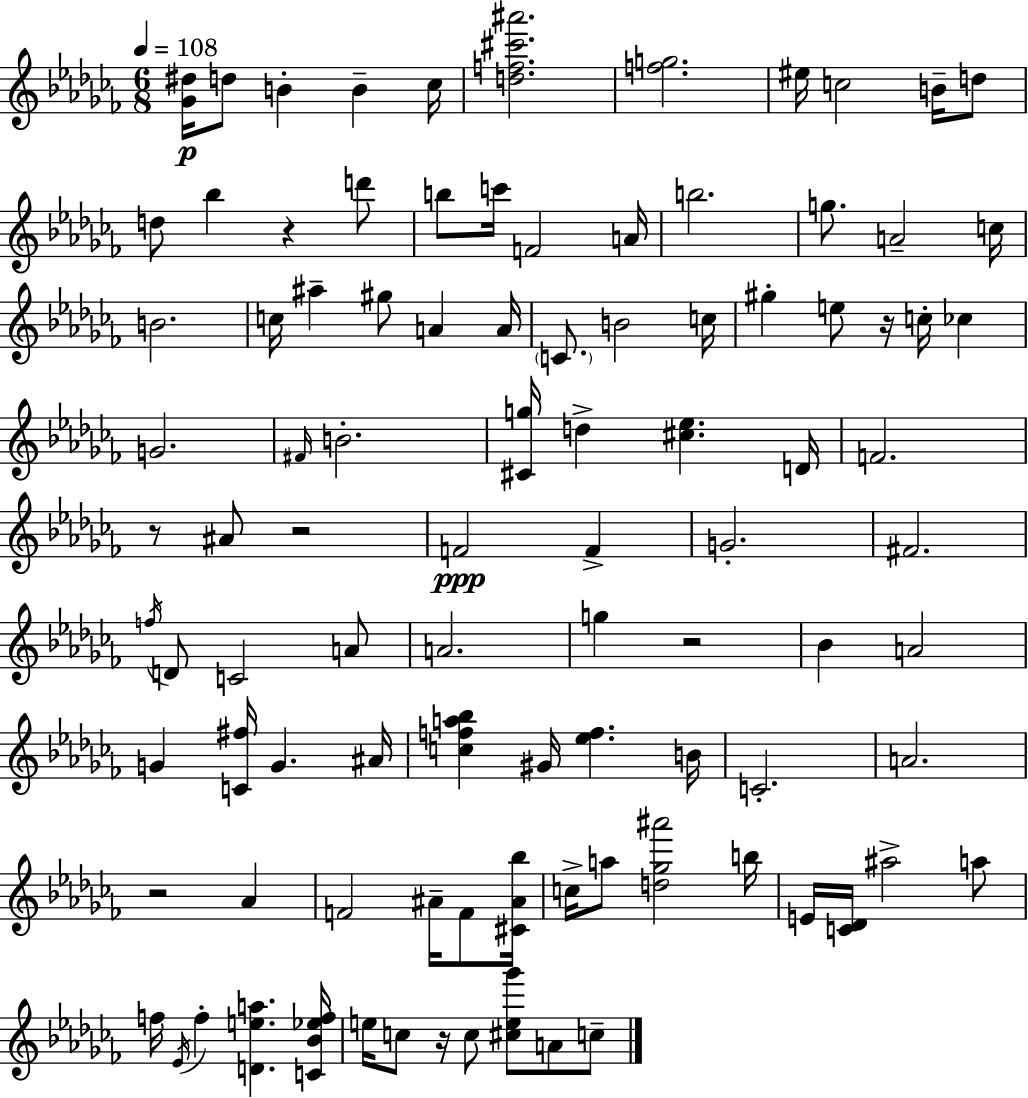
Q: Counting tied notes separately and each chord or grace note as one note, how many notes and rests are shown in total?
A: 97